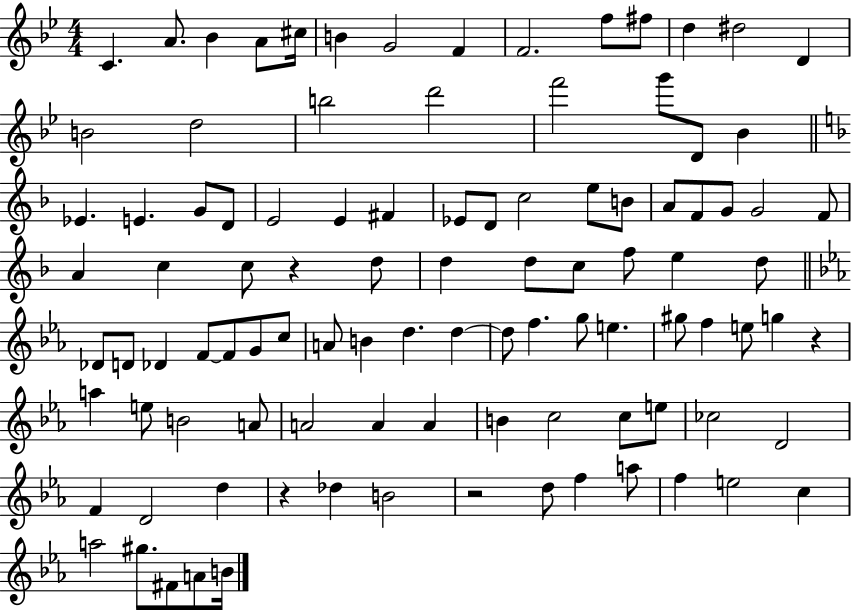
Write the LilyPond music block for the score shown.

{
  \clef treble
  \numericTimeSignature
  \time 4/4
  \key bes \major
  c'4. a'8. bes'4 a'8 cis''16 | b'4 g'2 f'4 | f'2. f''8 fis''8 | d''4 dis''2 d'4 | \break b'2 d''2 | b''2 d'''2 | f'''2 g'''8 d'8 bes'4 | \bar "||" \break \key f \major ees'4. e'4. g'8 d'8 | e'2 e'4 fis'4 | ees'8 d'8 c''2 e''8 b'8 | a'8 f'8 g'8 g'2 f'8 | \break a'4 c''4 c''8 r4 d''8 | d''4 d''8 c''8 f''8 e''4 d''8 | \bar "||" \break \key c \minor des'8 d'8 des'4 f'8~ f'8 g'8 c''8 | a'8 b'4 d''4. d''4~ | d''8 f''4. g''8 e''4. | gis''8 f''4 e''8 g''4 r4 | \break a''4 e''8 b'2 a'8 | a'2 a'4 a'4 | b'4 c''2 c''8 e''8 | ces''2 d'2 | \break f'4 d'2 d''4 | r4 des''4 b'2 | r2 d''8 f''4 a''8 | f''4 e''2 c''4 | \break a''2 gis''8. fis'8 a'8 b'16 | \bar "|."
}